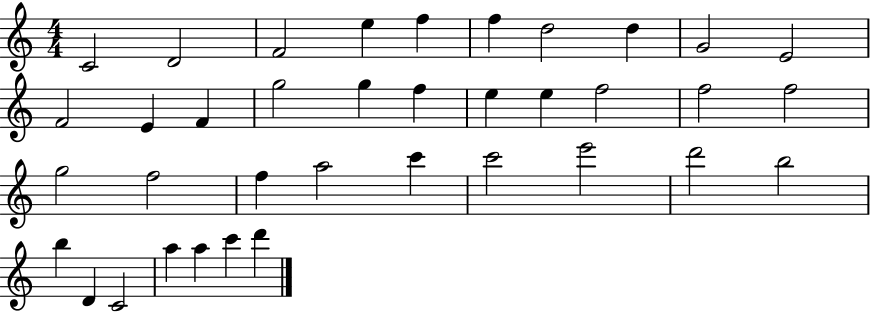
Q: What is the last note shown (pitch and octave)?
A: D6